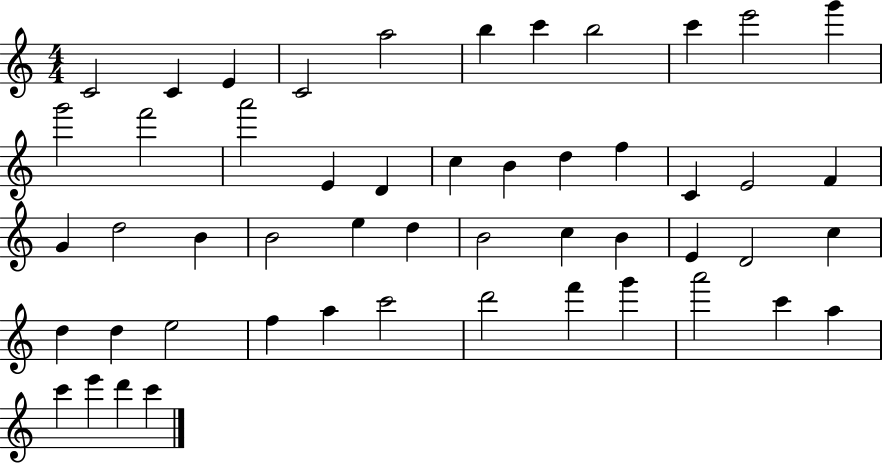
X:1
T:
M:4/4
L:1/8
K:C
C4 C2 E2 | C4 a4 | b2 c'2 b4 | c'2 e'4 g'2 |
g'4 f'4 | a'4 E2 D2 | c2 B2 d2 f2 | C2 E4 F2 |
G2 d4 B2 | B4 e2 d2 | B4 c2 B2 | E2 D4 c2 |
d2 d2 e4 | f2 a2 c'4 | d'4 f'2 g'2 | a'4 c'2 a2 |
c'2 e'2 d'2 c'2 |]